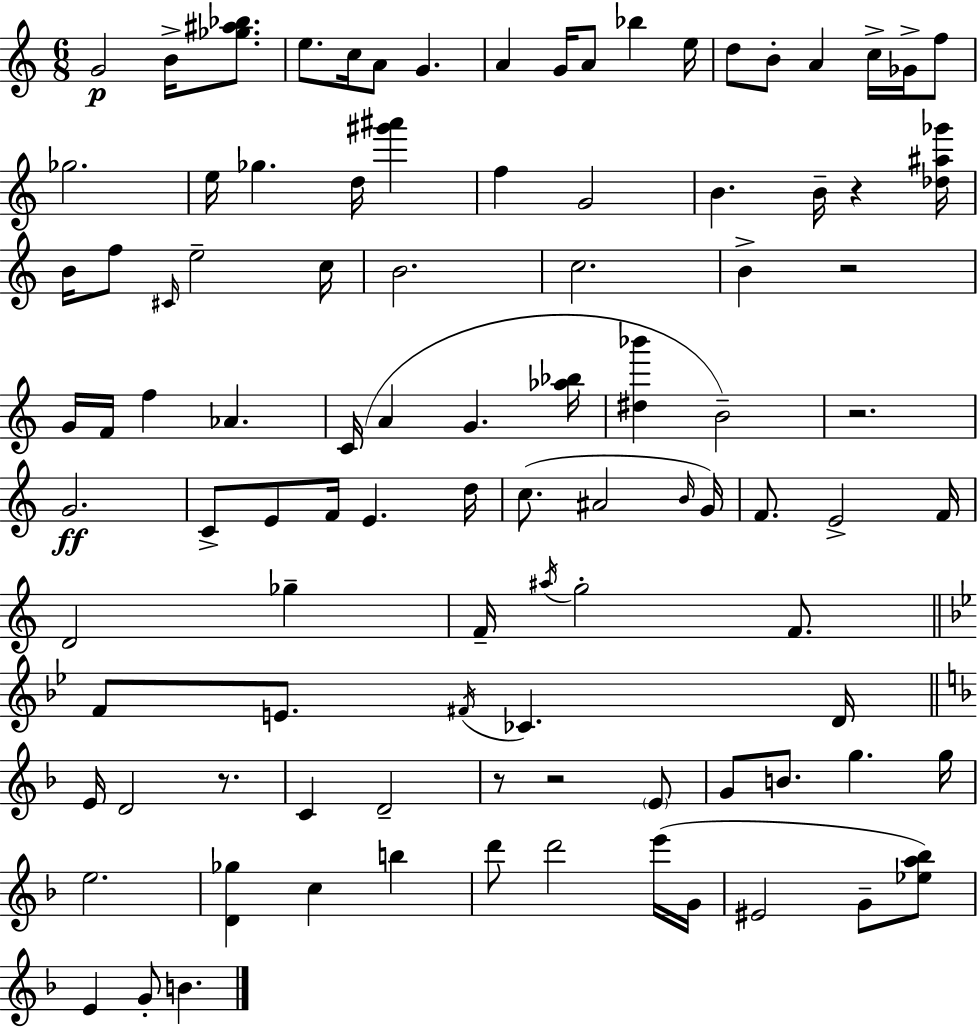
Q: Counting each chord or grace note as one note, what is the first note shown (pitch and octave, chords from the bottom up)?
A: G4